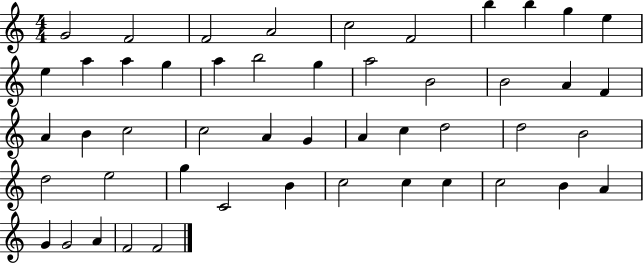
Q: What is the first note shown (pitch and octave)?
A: G4